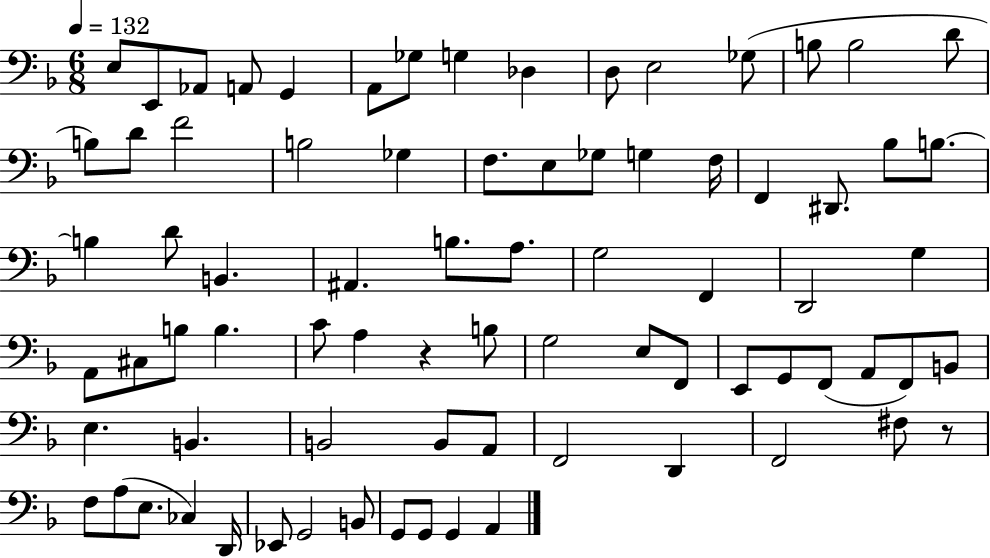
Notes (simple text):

E3/e E2/e Ab2/e A2/e G2/q A2/e Gb3/e G3/q Db3/q D3/e E3/h Gb3/e B3/e B3/h D4/e B3/e D4/e F4/h B3/h Gb3/q F3/e. E3/e Gb3/e G3/q F3/s F2/q D#2/e. Bb3/e B3/e. B3/q D4/e B2/q. A#2/q. B3/e. A3/e. G3/h F2/q D2/h G3/q A2/e C#3/e B3/e B3/q. C4/e A3/q R/q B3/e G3/h E3/e F2/e E2/e G2/e F2/e A2/e F2/e B2/e E3/q. B2/q. B2/h B2/e A2/e F2/h D2/q F2/h F#3/e R/e F3/e A3/e E3/e. Cb3/q D2/s Eb2/e G2/h B2/e G2/e G2/e G2/q A2/q